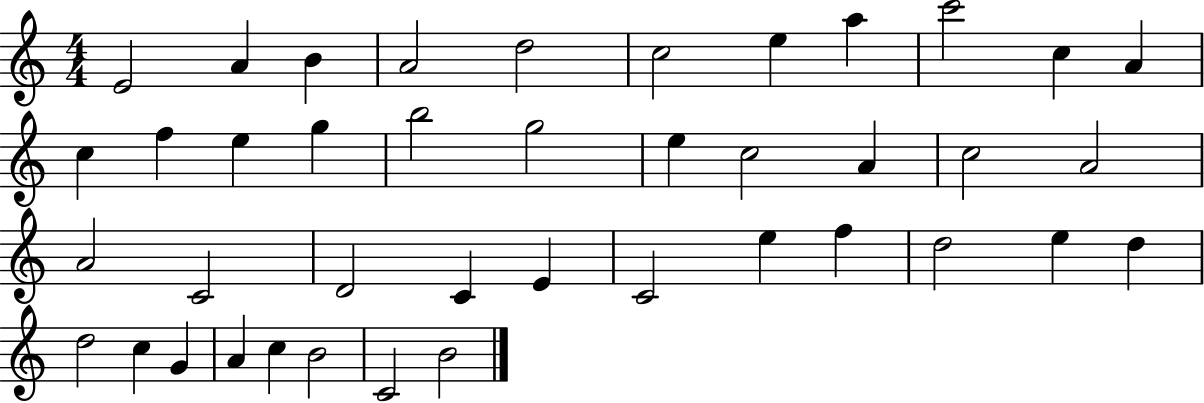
E4/h A4/q B4/q A4/h D5/h C5/h E5/q A5/q C6/h C5/q A4/q C5/q F5/q E5/q G5/q B5/h G5/h E5/q C5/h A4/q C5/h A4/h A4/h C4/h D4/h C4/q E4/q C4/h E5/q F5/q D5/h E5/q D5/q D5/h C5/q G4/q A4/q C5/q B4/h C4/h B4/h